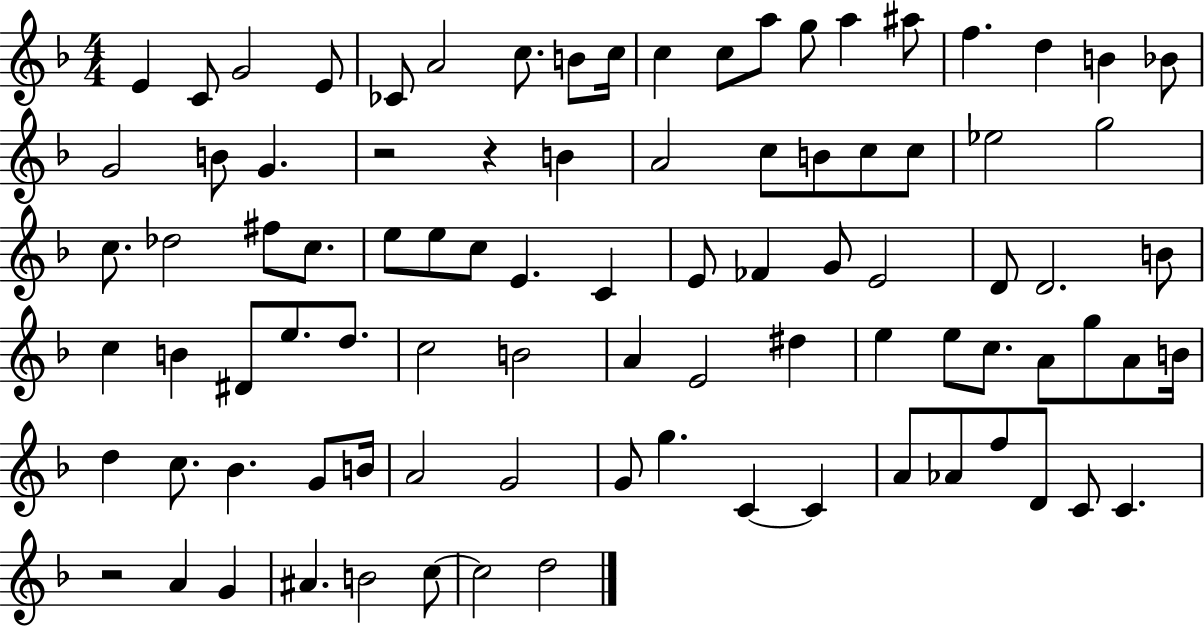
{
  \clef treble
  \numericTimeSignature
  \time 4/4
  \key f \major
  e'4 c'8 g'2 e'8 | ces'8 a'2 c''8. b'8 c''16 | c''4 c''8 a''8 g''8 a''4 ais''8 | f''4. d''4 b'4 bes'8 | \break g'2 b'8 g'4. | r2 r4 b'4 | a'2 c''8 b'8 c''8 c''8 | ees''2 g''2 | \break c''8. des''2 fis''8 c''8. | e''8 e''8 c''8 e'4. c'4 | e'8 fes'4 g'8 e'2 | d'8 d'2. b'8 | \break c''4 b'4 dis'8 e''8. d''8. | c''2 b'2 | a'4 e'2 dis''4 | e''4 e''8 c''8. a'8 g''8 a'8 b'16 | \break d''4 c''8. bes'4. g'8 b'16 | a'2 g'2 | g'8 g''4. c'4~ c'4 | a'8 aes'8 f''8 d'8 c'8 c'4. | \break r2 a'4 g'4 | ais'4. b'2 c''8~ | c''2 d''2 | \bar "|."
}